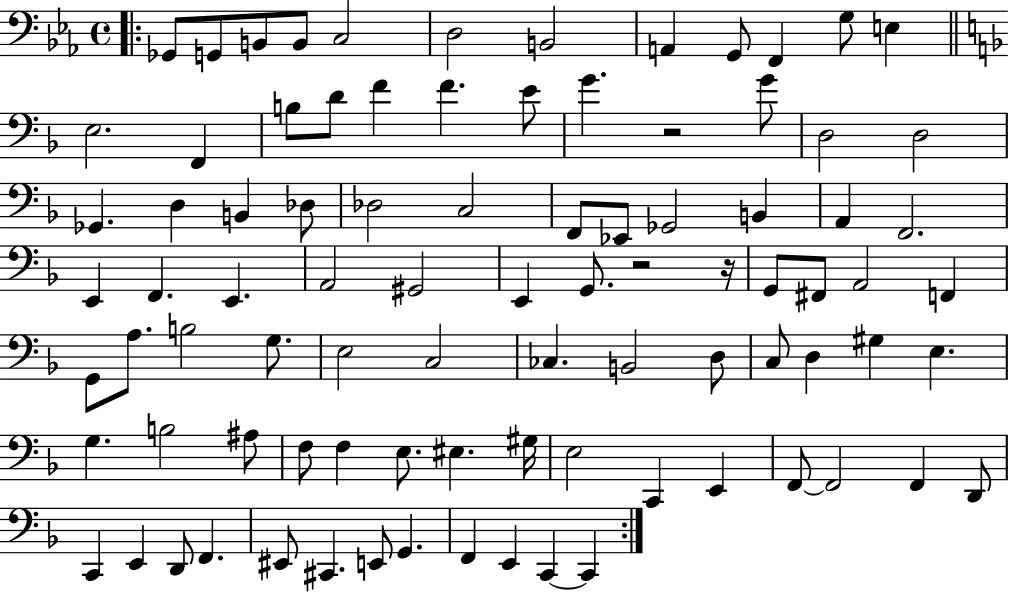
Gb2/e G2/e B2/e B2/e C3/h D3/h B2/h A2/q G2/e F2/q G3/e E3/q E3/h. F2/q B3/e D4/e F4/q F4/q. E4/e G4/q. R/h G4/e D3/h D3/h Gb2/q. D3/q B2/q Db3/e Db3/h C3/h F2/e Eb2/e Gb2/h B2/q A2/q F2/h. E2/q F2/q. E2/q. A2/h G#2/h E2/q G2/e. R/h R/s G2/e F#2/e A2/h F2/q G2/e A3/e. B3/h G3/e. E3/h C3/h Cb3/q. B2/h D3/e C3/e D3/q G#3/q E3/q. G3/q. B3/h A#3/e F3/e F3/q E3/e. E#3/q. G#3/s E3/h C2/q E2/q F2/e F2/h F2/q D2/e C2/q E2/q D2/e F2/q. E#2/e C#2/q. E2/e G2/q. F2/q E2/q C2/q C2/q